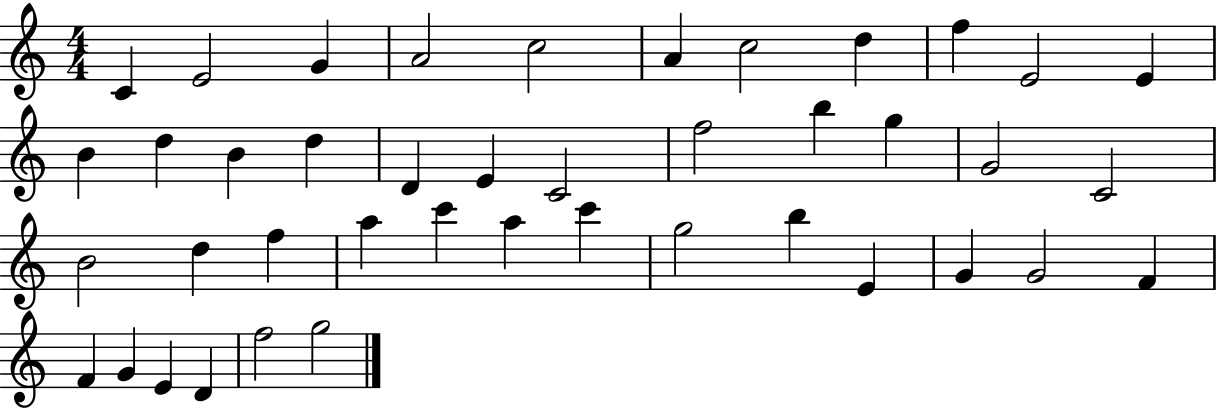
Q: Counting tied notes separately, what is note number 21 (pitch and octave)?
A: G5